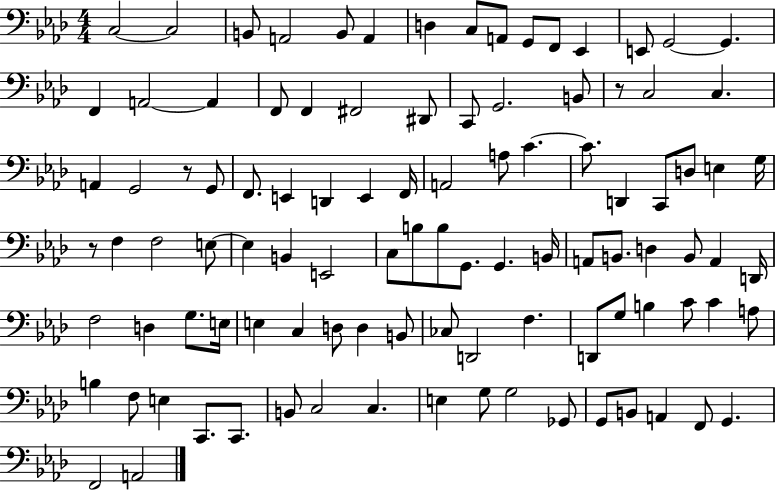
C3/h C3/h B2/e A2/h B2/e A2/q D3/q C3/e A2/e G2/e F2/e Eb2/q E2/e G2/h G2/q. F2/q A2/h A2/q F2/e F2/q F#2/h D#2/e C2/e G2/h. B2/e R/e C3/h C3/q. A2/q G2/h R/e G2/e F2/e. E2/q D2/q E2/q F2/s A2/h A3/e C4/q. C4/e. D2/q C2/e D3/e E3/q G3/s R/e F3/q F3/h E3/e E3/q B2/q E2/h C3/e B3/e B3/e G2/e. G2/q. B2/s A2/e B2/e. D3/q B2/e A2/q D2/s F3/h D3/q G3/e. E3/s E3/q C3/q D3/e D3/q B2/e Cb3/e D2/h F3/q. D2/e G3/e B3/q C4/e C4/q A3/e B3/q F3/e E3/q C2/e. C2/e. B2/e C3/h C3/q. E3/q G3/e G3/h Gb2/e G2/e B2/e A2/q F2/e G2/q. F2/h A2/h